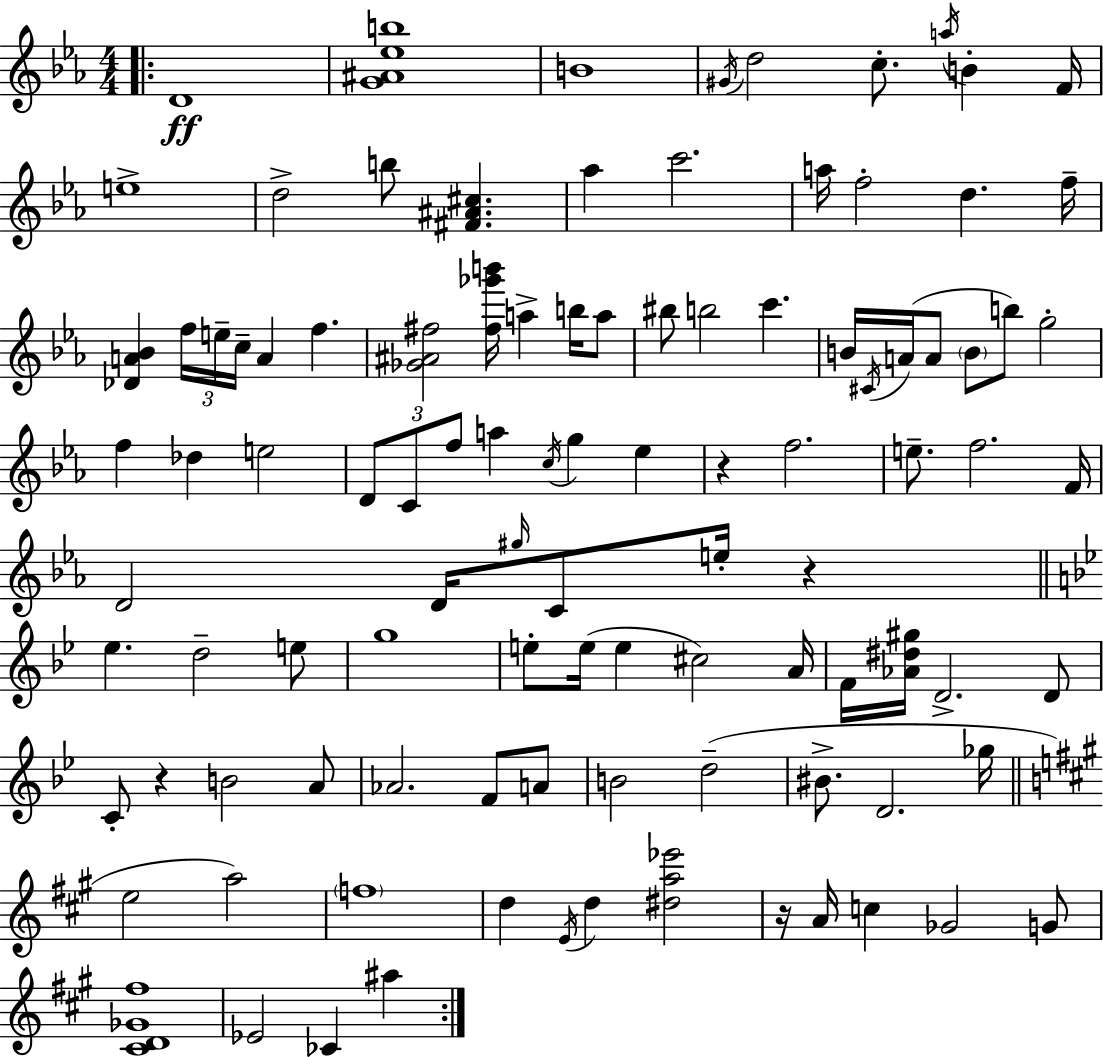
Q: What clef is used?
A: treble